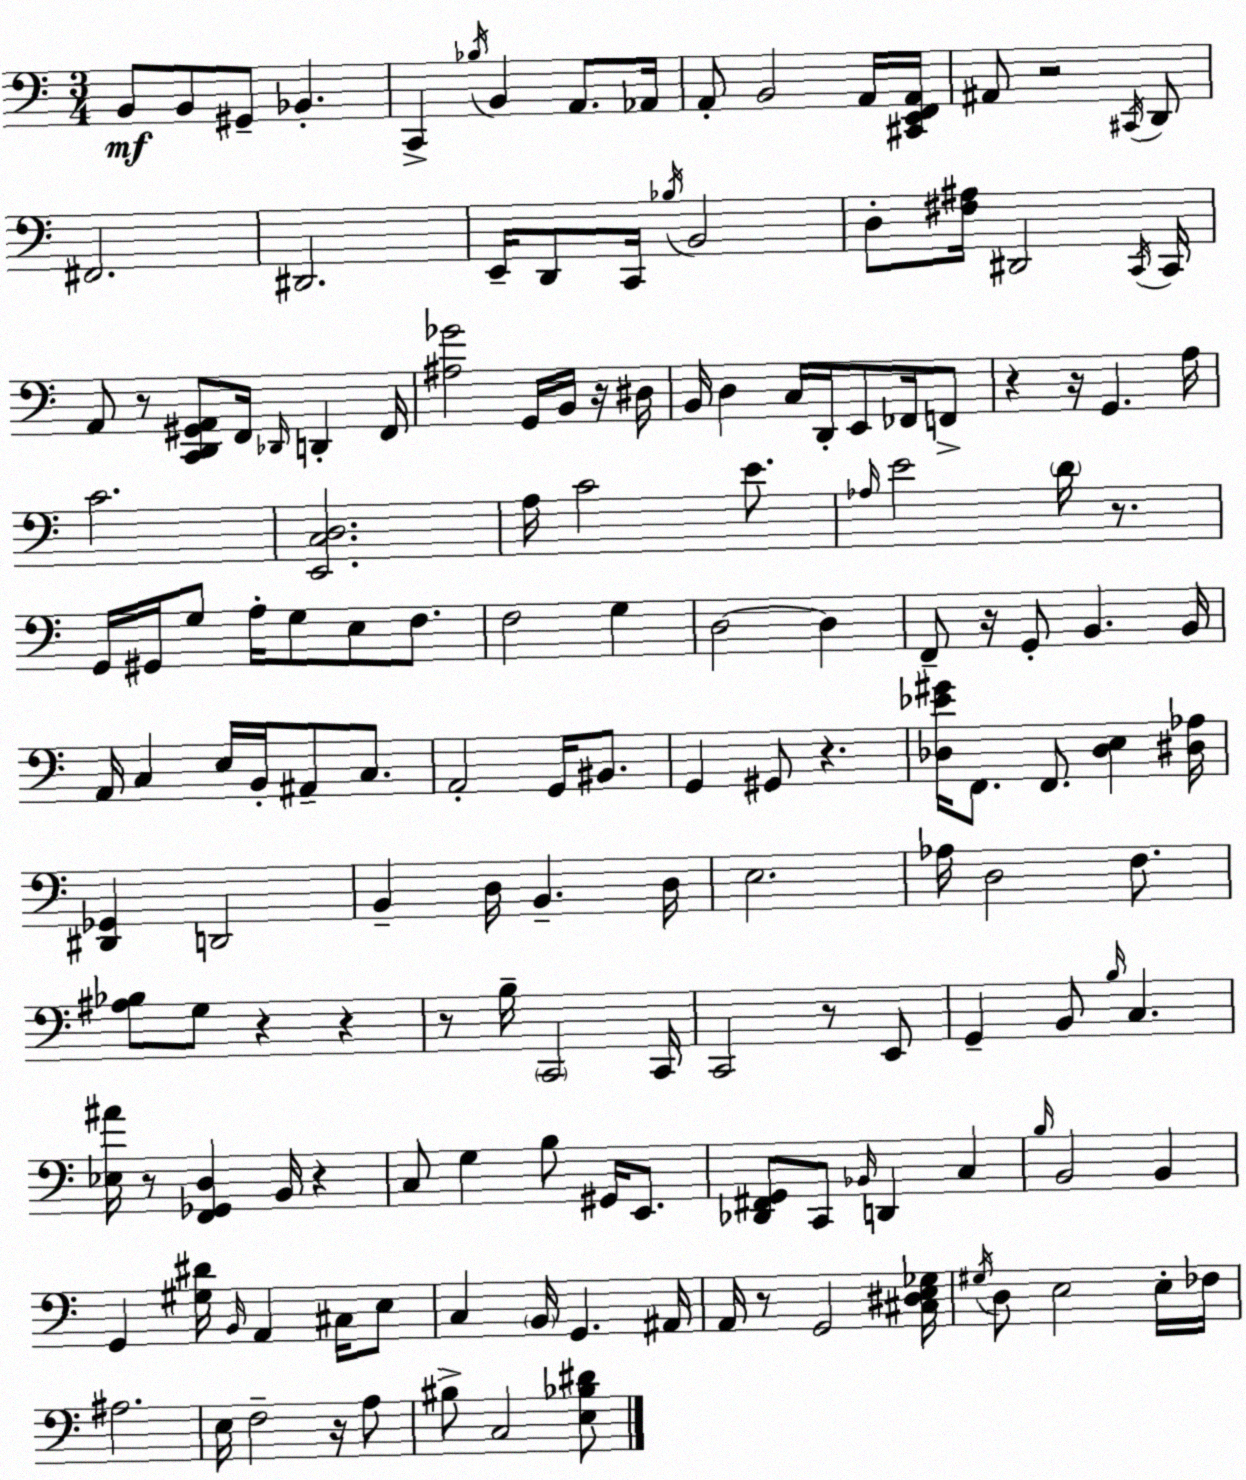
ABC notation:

X:1
T:
M:3/4
L:1/8
K:Am clef=bass
!mf!B,, B,, !tenuto!^G,, ._B,,3 | !accent!C,,2 {/_B,/2} =B,,2 A,,3/2 _A,,/2 | .A,, B,,4 A,,/2 [^C,,E,,F,,A,,]/2 | ^A,, z4 {/^C,,/2} D,, |
^F,,6 | ^D,,6 | !tenuto!E,,/2 D,, C,,/2 {/_B,/2} =B,,4 | .D, [^F,^A,]/2 ^D,,4 {/C,,/2} C,,/2 |
A,, z [C,,D,,^G,,A,,] F,,/2 {_D,,/2} .=D,,2 F,,/2 | [^A,_G]4 =G,,/2 B,,/2 z/2 ^D,/2 | B,,/2 D,2 C,/2 .D,,/2 E,, _F,,/2 !accent!=F,, | z2 z/2 G,,3 A,/2 |
C6 | [E,,C,D,]6 | A,/2 C4 E3/2 | {_A,/2} E4 D/2 z3/2 |
G,,/2 ^G,,/2 =G, .A,/2 =G, E, F,3/2 | F,4 G,2 | D,4- D,2 | !tenuto!F,, z/2 .G,, B,,3 B,,/2 |
A,,/2 C,2 E,/2 .B,,/2 !tenuto!^A,, C,3/2 | .A,,4 G,,/2 ^B,,3/2 | G,,2 ^G,, z3 | [_D,_E^G]/2 F,,3/2 F,,3/2 [_D,=E,]2 [^D,_A,]/2 |
[^D,,_G,,]2 =D,,4 | !tenuto!B,,2 D,/2 !tenuto!B,,3 D,/2 | E,6 | _A,/2 D,4 F,3/2 |
[^A,_B,] G, z2 z2 | z !tenuto!B,/2 C,,4 C,,/2 | C,,4 z E,, | !tenuto!G,,2 B,, {B,/2} C,3 |
[_E,^A]/2 z [F,,_G,,D,]2 B,,/2 z2 | C, G,2 B, ^G,,/2 E,,3/2 | [_D,,^F,,G,,] C,, {_B,,/2} =D,,2 C,2 | {B,/2} B,,4 B,,2 |
G,,2 [^G,^D]/2 {B,,/2} A,,2 ^C,/2 E, | C,2 B,,/2 G,,3 ^A,,/2 | A,,/2 z G,,4 [^C,^D,E,_G,]/2 | {/^G,/2} D, E,4 .E,/2 _F,/2 |
^A,6 | E,/2 !tenuto!F,4 z/2 A, | !accent!^B, C,4 [E,_B,^D] |]